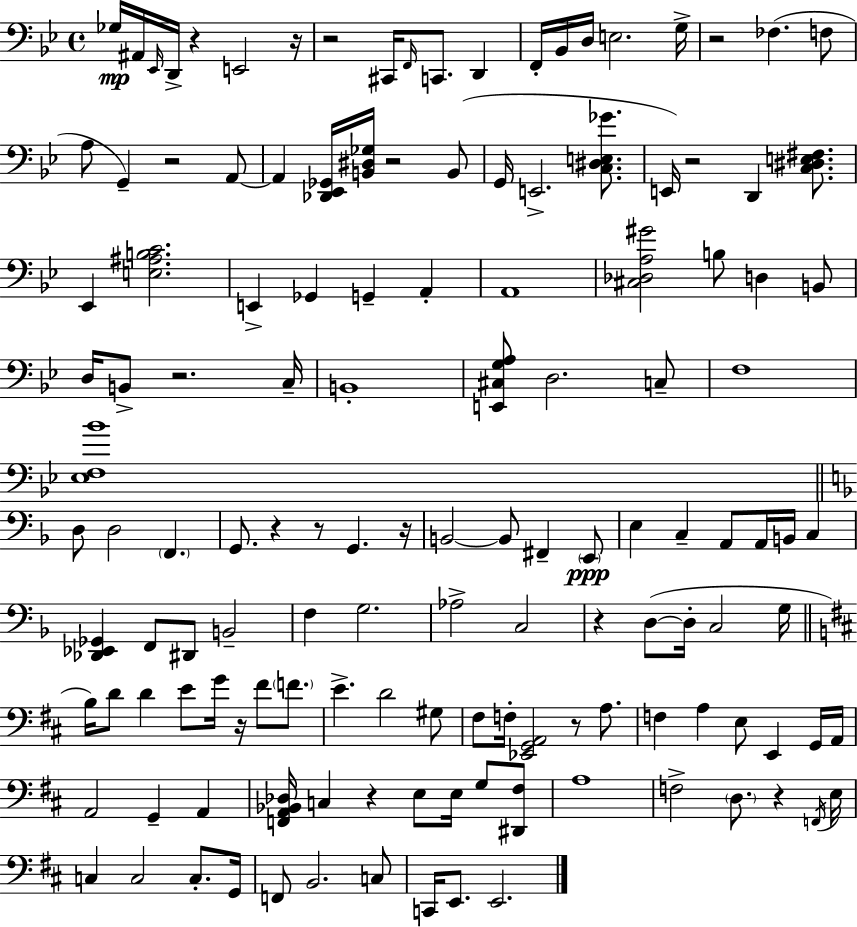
X:1
T:
M:C
L:1/8
K:Gm clef=bass
!mp!_G,/2 ^A,,/2 {E,,/2} !accent!D,,/2 z2 =E,,4 z/2 | z4 ^C,,/2 {F,,/2} =C,,3/2 D,,2 | .F,,/2 B,,/2 D,/2 =E,6 !accent!G,/2 | z4 (_F,3 =F, |
A, !tenuto!G,,2) z4 A,,- | A,,2 [_D,,E,,_G,,]/2 [=B,,^D,_G,]/2 z4 (=B,, | G,,/2 !accent!=E,,6 [C,^D,=E,_G]3/2 | =E,,/2) z4 D,,2 [C,^D,=E,^F,]3/2 |
E,,2 [=E,^A,=B,C]6 | !accent!=E,,2 _G,,2 !tenuto!=G,,2 .A,,2 | A,,8 | [^C,_D,A,^G]4 =B, =D,2 =B,, |
D,/2 !accent!=B,, z6 !tenuto!C,/2 | .=B,,8 | [=E,,^C,G,A,] D,6 !tenuto!=C, | F,8 |
[E,F,B]8 ||
K:Dm clef=bass
D, D,4 F,,3 | G,,3/2 z2 z G,,3 z/2 | =B,,4- =B,, !tenuto!^F,,2 !ppp!E,, | E,2 !tenuto!C,2 A,, A,,/2 =B,,/2 C,2 |
[_D,,_E,,_G,,]2 F,, ^D,, !tenuto!=B,,4 | F,2 G,6 | !accent!_A,4 C,4 | z2 (D,- .D,/2 C,4 G,/2 ||
K:D clef=bass
B,/2) D D2 E G/2 z/2 F =F3/2 | !accent!E3 D4 ^G, | F, .=F,/2 [_E,,G,,A,,]4 z A,3/2 | =F,2 A,2 E, E,,2 G,,/2 A,,/2 |
A,,4 !tenuto!G,,2 A,,2 | [=F,,A,,_B,,_D,]/2 =C,2 z2 E, E,/2 G, [^D,,^F,] | A,8 | !accent!=F,4 D,3/2 z2 {/=F,,/2} E,/2 |
=C,2 =C,4 .=C,3/2 G,,/2 | =F,, B,,6 =C, | =C,,/2 E,,3/2 E,,6 |]